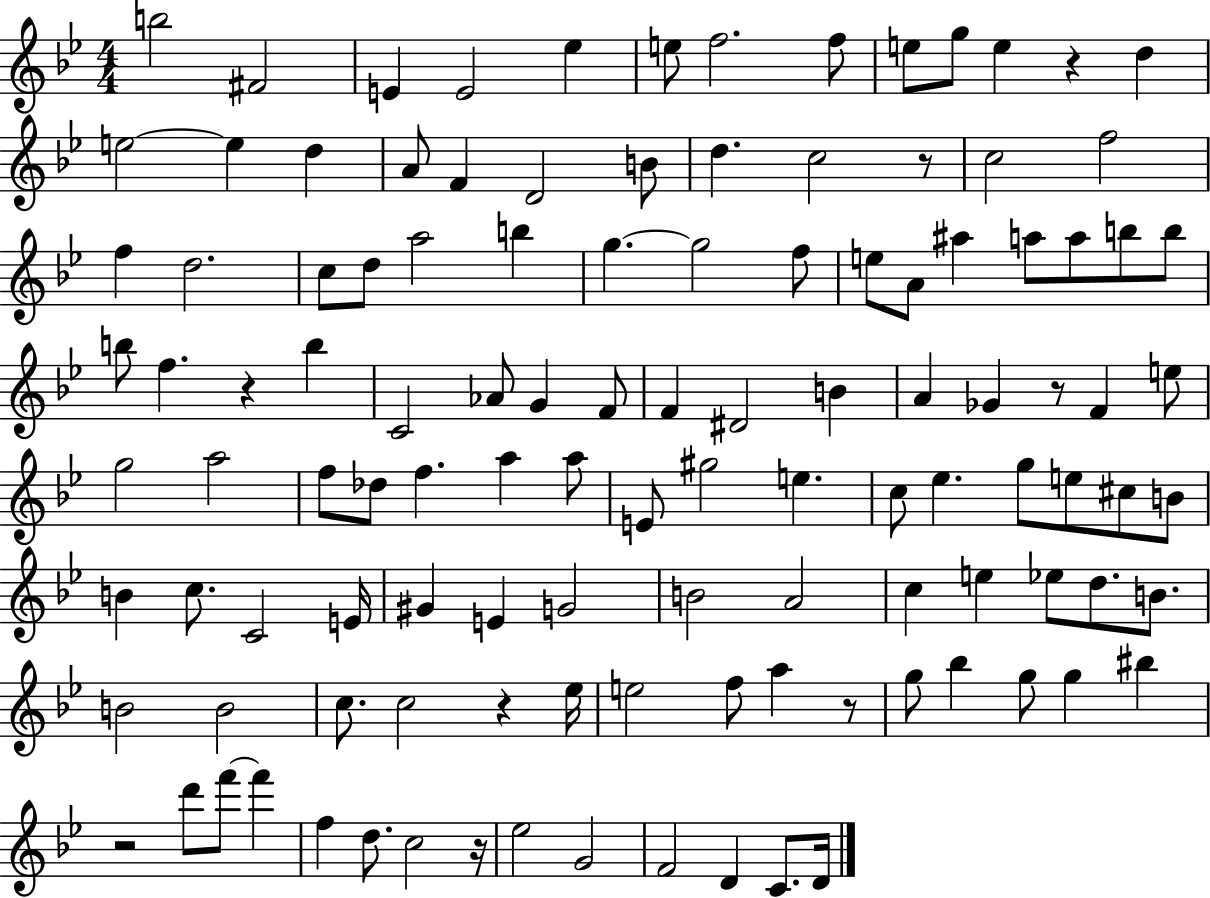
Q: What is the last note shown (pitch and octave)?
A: D4